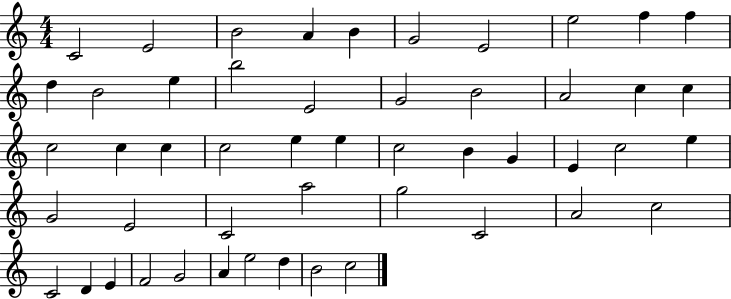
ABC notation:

X:1
T:
M:4/4
L:1/8
K:C
C4 E4 | B4 A2 B2 | G4 E4 | e4 f2 f2 |
d2 B4 e2 | b4 E4 | G4 B4 | A4 c2 c2 |
c4 c2 c2 | c4 e2 e2 | c4 B2 G2 | E2 c4 e2 |
G4 E4 | C4 a4 | g4 C4 | A4 c4 |
C4 D2 E2 | F4 G4 | A2 e4 d2 | B4 c4 |]